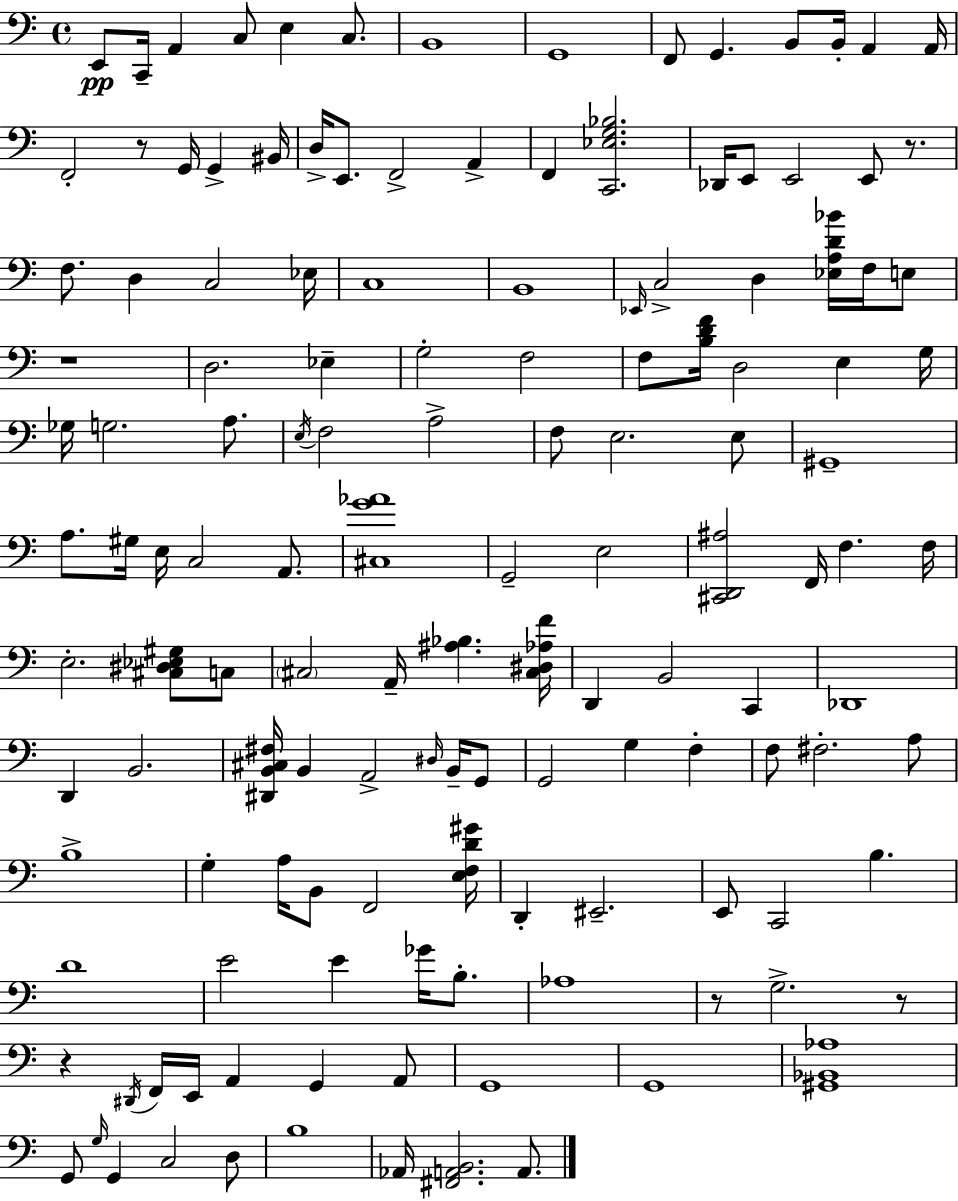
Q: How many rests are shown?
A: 6